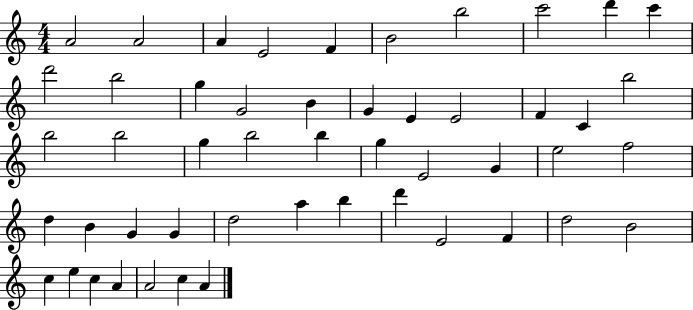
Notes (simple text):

A4/h A4/h A4/q E4/h F4/q B4/h B5/h C6/h D6/q C6/q D6/h B5/h G5/q G4/h B4/q G4/q E4/q E4/h F4/q C4/q B5/h B5/h B5/h G5/q B5/h B5/q G5/q E4/h G4/q E5/h F5/h D5/q B4/q G4/q G4/q D5/h A5/q B5/q D6/q E4/h F4/q D5/h B4/h C5/q E5/q C5/q A4/q A4/h C5/q A4/q